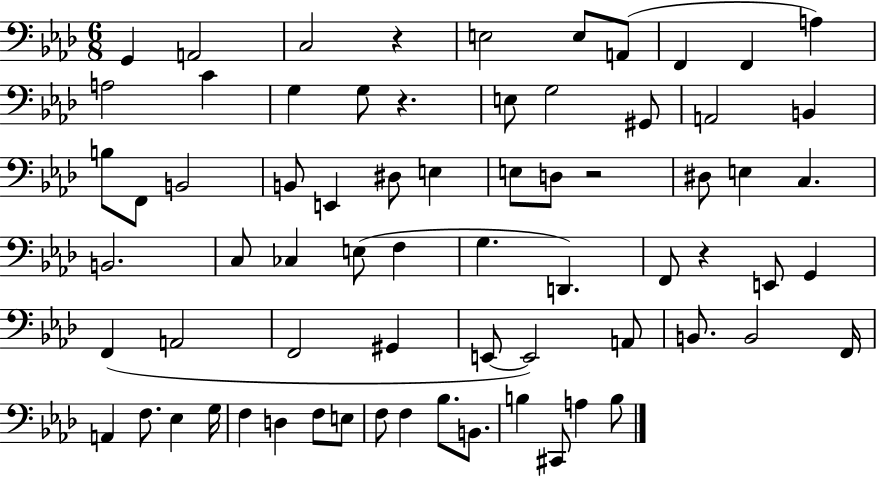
X:1
T:
M:6/8
L:1/8
K:Ab clef=bass
G,,2 =A,,4 | C,4 z2 | =E,4 =E, (=A,, | F,,2 F,,2 =A,2) |
=A,4 C2 | G,2 G, z3 | =E, G,4 ^G,, | =A,,4 =B,,2 |
=B, F,, =B,,4 | =B,, =E,,2 ^D, =E,2 | =E, =D, z4 | ^D, =E,2 C,3 |
=B,,6 | C, _C,2 (=E, F,2 | G,3 =D,,3) | F,, z2 =E,, G,,2 |
(F,,2 =A,,4 | F,,4 ^G,,2 | =E,,- =E,,4) =A,, | =B,,3/2 =B,,4 F,,/2 |
=A,,2 F,3/2 E,2 G,/2 | F,2 =D,2 F, =E, | F, F,2 B,3/2 =B,,3/2 | =B,2 ^C,, =A,2 =B, |]